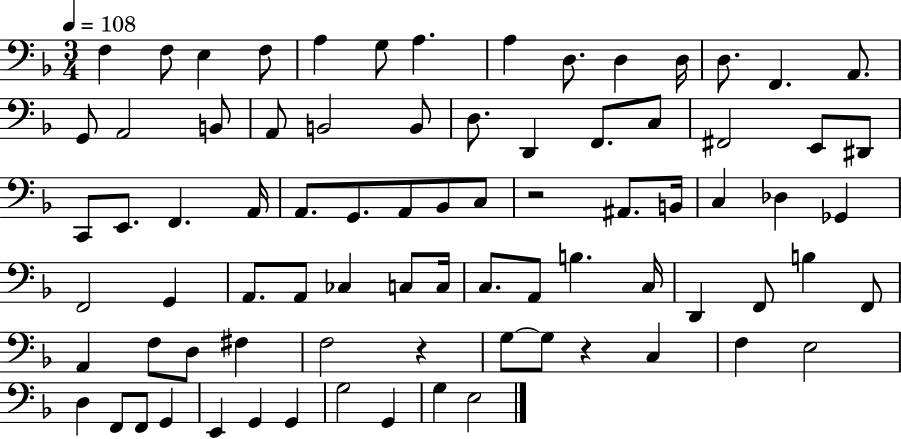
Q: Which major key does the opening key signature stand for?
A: F major